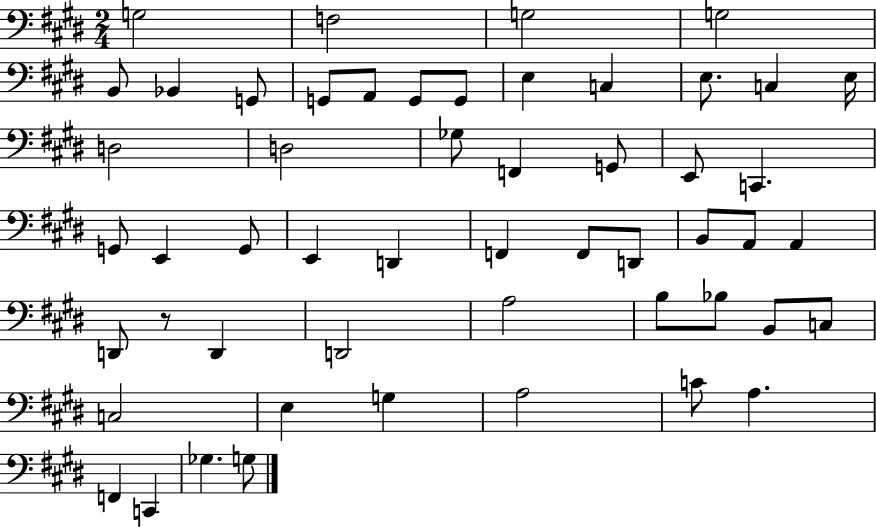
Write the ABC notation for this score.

X:1
T:
M:2/4
L:1/8
K:E clef=bass
=G,4 | =F,4 | =G,4 | =G,4 |
B,, _B,,2 =G,, | =G,, A,, =G,, =G,, | E,2 =C,2 | E,3/2 =C,2 E,/2 |
=D,4 | =D,4 | _G, =F,,2 =G,, | E,, =C,,3 |
=G,, E,,2 =G,, | E,,2 =D,,2 | =F,,2 =F,, =D,, | B,, A,, A,,2 |
=D,, z =D,,2 | =D,,4 | A,4 | B, _B, =B,, =C, |
=C,4 | E,2 =G,2 | A,4 | =C A,3 |
=F,,2 =C,,2 | _G,3 =G, |]